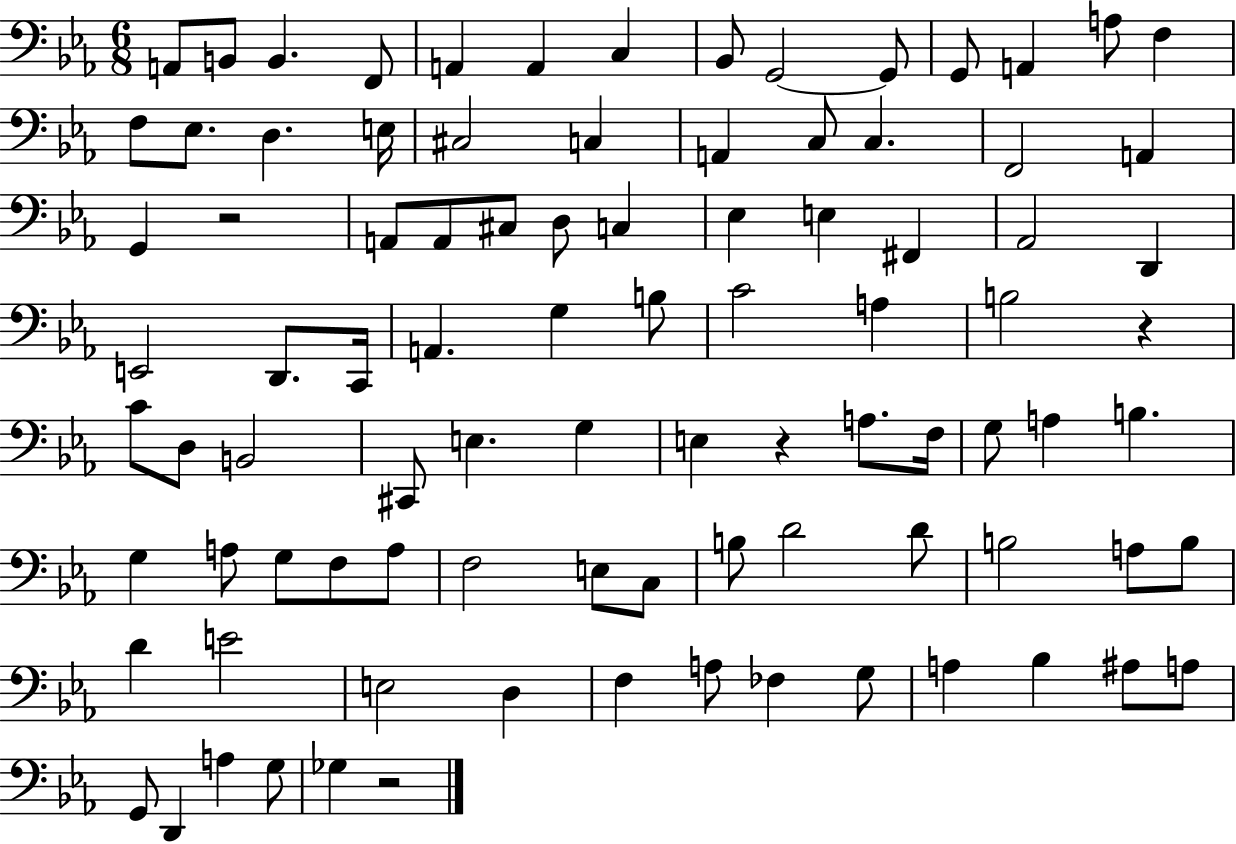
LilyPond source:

{
  \clef bass
  \numericTimeSignature
  \time 6/8
  \key ees \major
  a,8 b,8 b,4. f,8 | a,4 a,4 c4 | bes,8 g,2~ g,8 | g,8 a,4 a8 f4 | \break f8 ees8. d4. e16 | cis2 c4 | a,4 c8 c4. | f,2 a,4 | \break g,4 r2 | a,8 a,8 cis8 d8 c4 | ees4 e4 fis,4 | aes,2 d,4 | \break e,2 d,8. c,16 | a,4. g4 b8 | c'2 a4 | b2 r4 | \break c'8 d8 b,2 | cis,8 e4. g4 | e4 r4 a8. f16 | g8 a4 b4. | \break g4 a8 g8 f8 a8 | f2 e8 c8 | b8 d'2 d'8 | b2 a8 b8 | \break d'4 e'2 | e2 d4 | f4 a8 fes4 g8 | a4 bes4 ais8 a8 | \break g,8 d,4 a4 g8 | ges4 r2 | \bar "|."
}